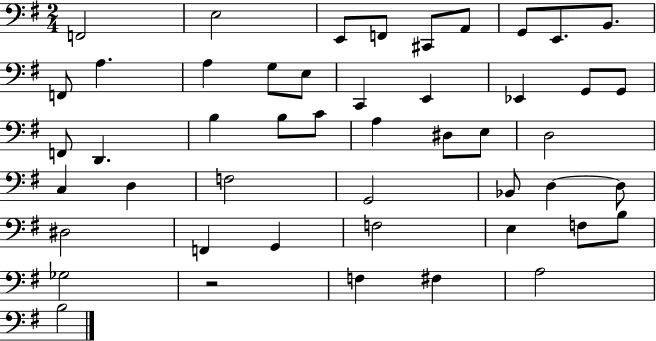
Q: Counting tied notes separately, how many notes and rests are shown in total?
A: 48